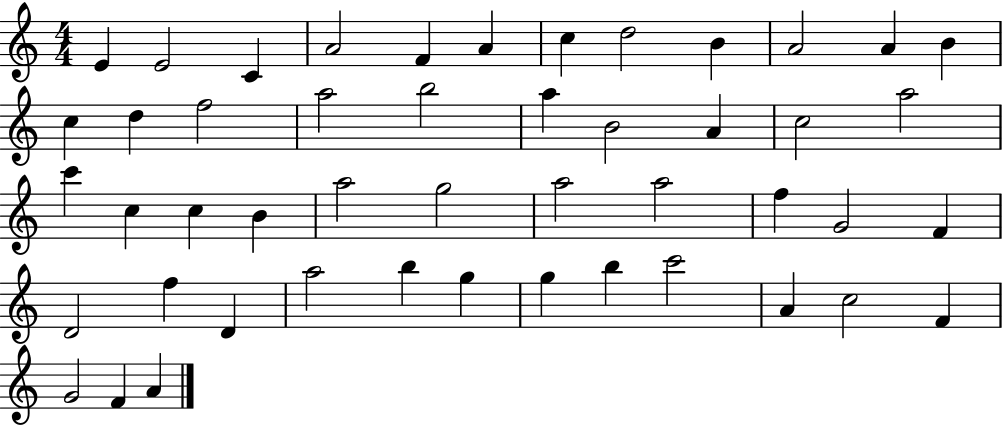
E4/q E4/h C4/q A4/h F4/q A4/q C5/q D5/h B4/q A4/h A4/q B4/q C5/q D5/q F5/h A5/h B5/h A5/q B4/h A4/q C5/h A5/h C6/q C5/q C5/q B4/q A5/h G5/h A5/h A5/h F5/q G4/h F4/q D4/h F5/q D4/q A5/h B5/q G5/q G5/q B5/q C6/h A4/q C5/h F4/q G4/h F4/q A4/q